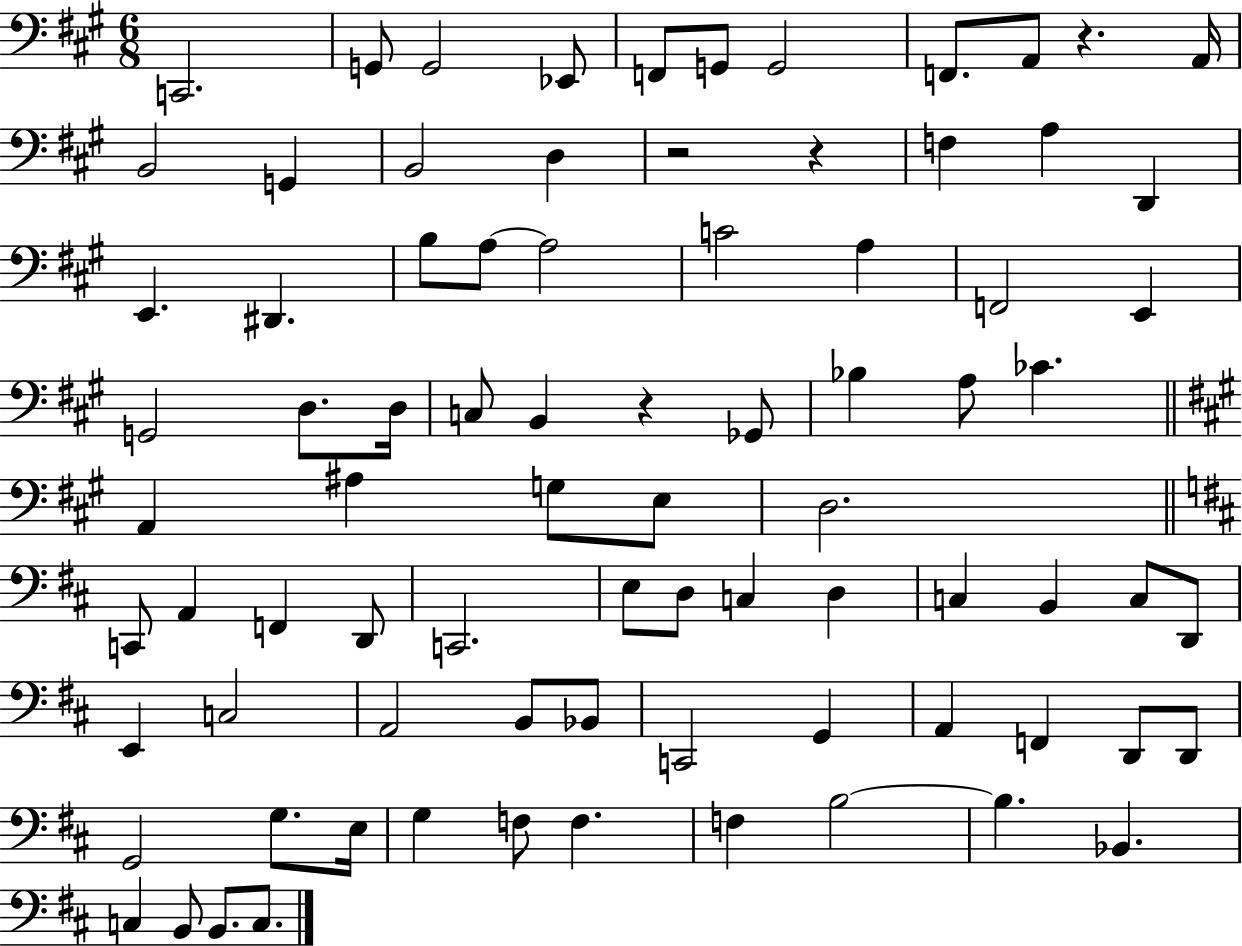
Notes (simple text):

C2/h. G2/e G2/h Eb2/e F2/e G2/e G2/h F2/e. A2/e R/q. A2/s B2/h G2/q B2/h D3/q R/h R/q F3/q A3/q D2/q E2/q. D#2/q. B3/e A3/e A3/h C4/h A3/q F2/h E2/q G2/h D3/e. D3/s C3/e B2/q R/q Gb2/e Bb3/q A3/e Cb4/q. A2/q A#3/q G3/e E3/e D3/h. C2/e A2/q F2/q D2/e C2/h. E3/e D3/e C3/q D3/q C3/q B2/q C3/e D2/e E2/q C3/h A2/h B2/e Bb2/e C2/h G2/q A2/q F2/q D2/e D2/e G2/h G3/e. E3/s G3/q F3/e F3/q. F3/q B3/h B3/q. Bb2/q. C3/q B2/e B2/e. C3/e.